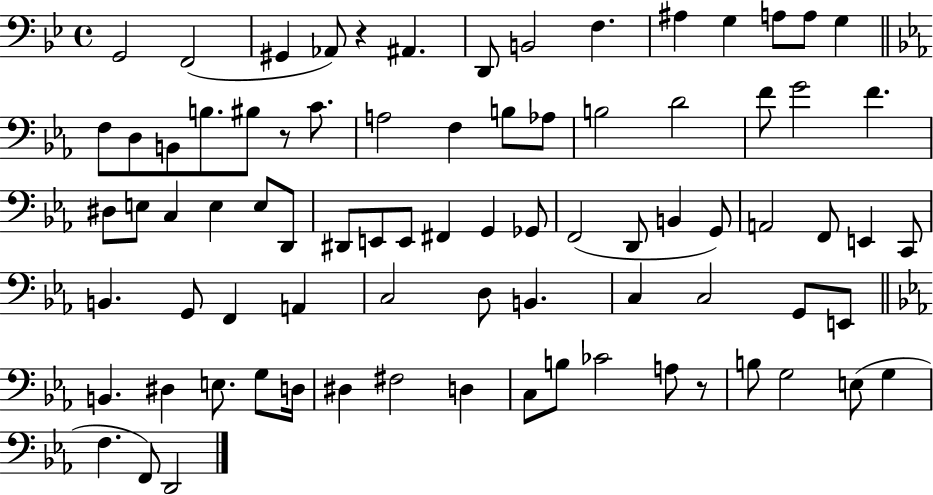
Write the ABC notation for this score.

X:1
T:
M:C
L:1/8
K:Bb clef=bass
G,,4 (F,,4 | ^G,,2 _A,,) z2 ^A,,3 | D,, =B,,4 F,3 | ^A,2 G,2 =A, =A, G,2 ||
K:Cm clef=bass
F, D, =B,, =B,3/2 ^B, z C3/2 | =A,4 F,2 =B, _A, | =B,4 D4 | F G4 F3 |
^D, =E, C,2 =E,2 =E, =D,, | ^D,, =E,, =E,, ^F,,2 G,,2 _G,, | (F,,4 D,, =B,,2 G,,) | =A,,4 F,, =E,,2 C,, |
=B,,3 G,, F,,2 =A,,2 | C,4 D, =B,,3 | C,2 C,4 G,, =E,, ||
K:Eb clef=bass
=B,,3 ^D,2 =E,3/2 G, =D,/2 | ^D,2 ^F,4 =D,2 | C, =B, _C4 =A, z | =B, G,4 (=E, G,2 |
F,3 F,,) D,,4 |]